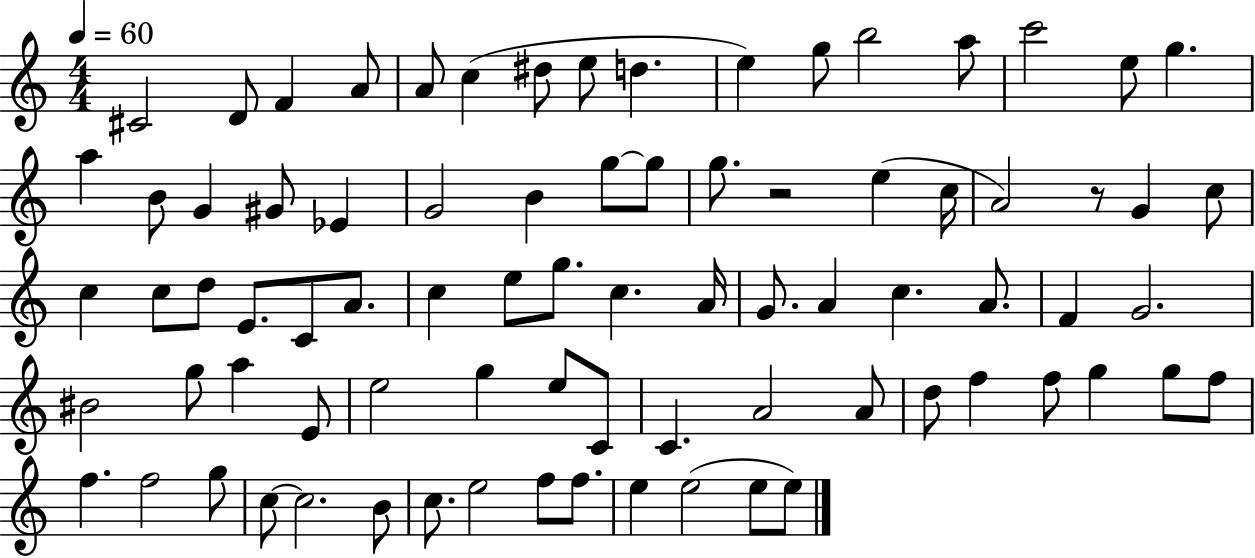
C#4/h D4/e F4/q A4/e A4/e C5/q D#5/e E5/e D5/q. E5/q G5/e B5/h A5/e C6/h E5/e G5/q. A5/q B4/e G4/q G#4/e Eb4/q G4/h B4/q G5/e G5/e G5/e. R/h E5/q C5/s A4/h R/e G4/q C5/e C5/q C5/e D5/e E4/e. C4/e A4/e. C5/q E5/e G5/e. C5/q. A4/s G4/e. A4/q C5/q. A4/e. F4/q G4/h. B#4/h G5/e A5/q E4/e E5/h G5/q E5/e C4/e C4/q. A4/h A4/e D5/e F5/q F5/e G5/q G5/e F5/e F5/q. F5/h G5/e C5/e C5/h. B4/e C5/e. E5/h F5/e F5/e. E5/q E5/h E5/e E5/e